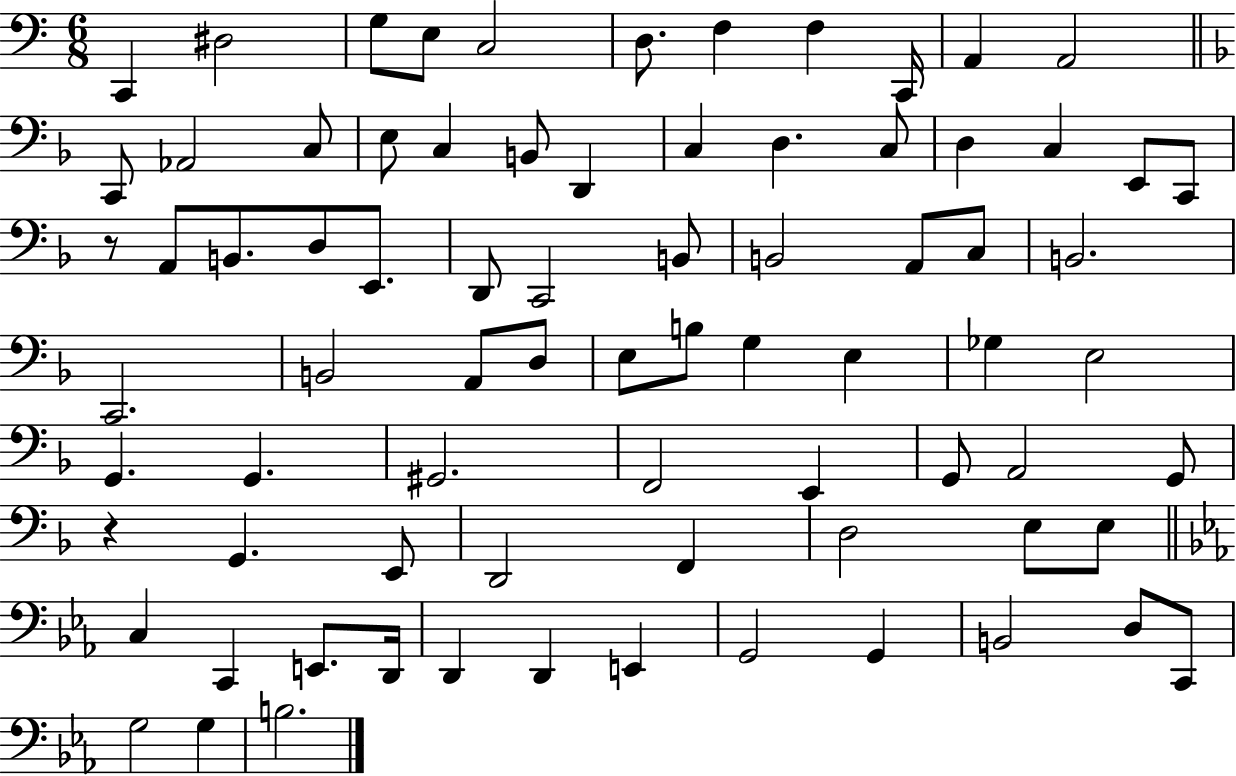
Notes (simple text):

C2/q D#3/h G3/e E3/e C3/h D3/e. F3/q F3/q C2/s A2/q A2/h C2/e Ab2/h C3/e E3/e C3/q B2/e D2/q C3/q D3/q. C3/e D3/q C3/q E2/e C2/e R/e A2/e B2/e. D3/e E2/e. D2/e C2/h B2/e B2/h A2/e C3/e B2/h. C2/h. B2/h A2/e D3/e E3/e B3/e G3/q E3/q Gb3/q E3/h G2/q. G2/q. G#2/h. F2/h E2/q G2/e A2/h G2/e R/q G2/q. E2/e D2/h F2/q D3/h E3/e E3/e C3/q C2/q E2/e. D2/s D2/q D2/q E2/q G2/h G2/q B2/h D3/e C2/e G3/h G3/q B3/h.